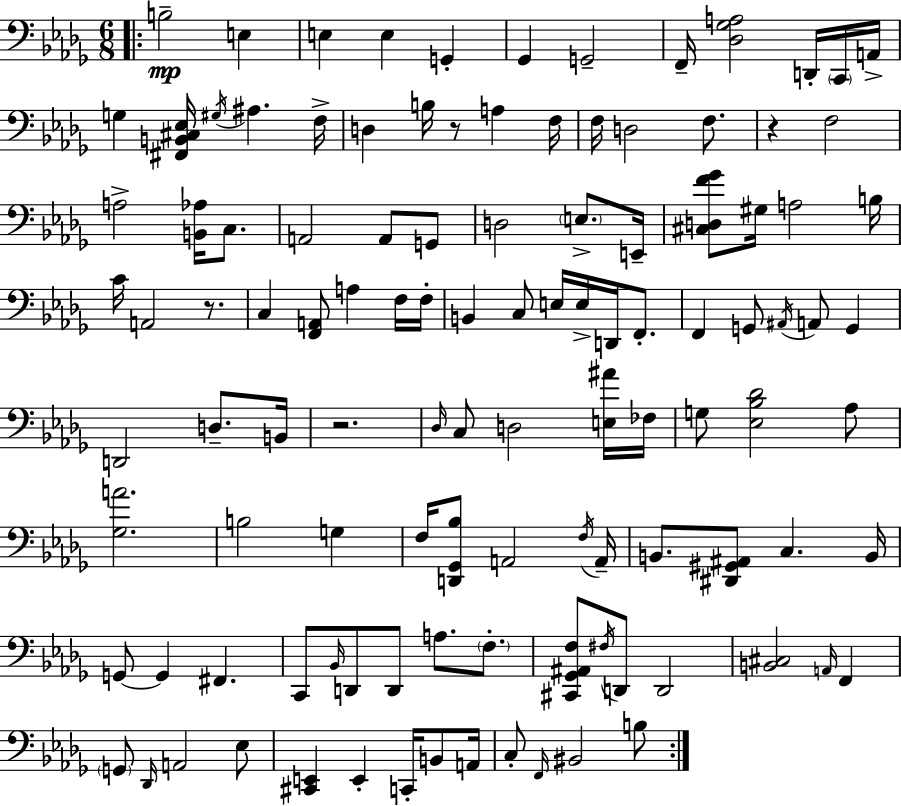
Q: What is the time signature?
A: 6/8